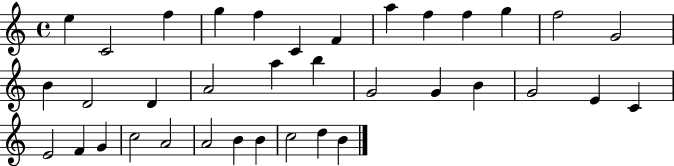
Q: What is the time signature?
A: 4/4